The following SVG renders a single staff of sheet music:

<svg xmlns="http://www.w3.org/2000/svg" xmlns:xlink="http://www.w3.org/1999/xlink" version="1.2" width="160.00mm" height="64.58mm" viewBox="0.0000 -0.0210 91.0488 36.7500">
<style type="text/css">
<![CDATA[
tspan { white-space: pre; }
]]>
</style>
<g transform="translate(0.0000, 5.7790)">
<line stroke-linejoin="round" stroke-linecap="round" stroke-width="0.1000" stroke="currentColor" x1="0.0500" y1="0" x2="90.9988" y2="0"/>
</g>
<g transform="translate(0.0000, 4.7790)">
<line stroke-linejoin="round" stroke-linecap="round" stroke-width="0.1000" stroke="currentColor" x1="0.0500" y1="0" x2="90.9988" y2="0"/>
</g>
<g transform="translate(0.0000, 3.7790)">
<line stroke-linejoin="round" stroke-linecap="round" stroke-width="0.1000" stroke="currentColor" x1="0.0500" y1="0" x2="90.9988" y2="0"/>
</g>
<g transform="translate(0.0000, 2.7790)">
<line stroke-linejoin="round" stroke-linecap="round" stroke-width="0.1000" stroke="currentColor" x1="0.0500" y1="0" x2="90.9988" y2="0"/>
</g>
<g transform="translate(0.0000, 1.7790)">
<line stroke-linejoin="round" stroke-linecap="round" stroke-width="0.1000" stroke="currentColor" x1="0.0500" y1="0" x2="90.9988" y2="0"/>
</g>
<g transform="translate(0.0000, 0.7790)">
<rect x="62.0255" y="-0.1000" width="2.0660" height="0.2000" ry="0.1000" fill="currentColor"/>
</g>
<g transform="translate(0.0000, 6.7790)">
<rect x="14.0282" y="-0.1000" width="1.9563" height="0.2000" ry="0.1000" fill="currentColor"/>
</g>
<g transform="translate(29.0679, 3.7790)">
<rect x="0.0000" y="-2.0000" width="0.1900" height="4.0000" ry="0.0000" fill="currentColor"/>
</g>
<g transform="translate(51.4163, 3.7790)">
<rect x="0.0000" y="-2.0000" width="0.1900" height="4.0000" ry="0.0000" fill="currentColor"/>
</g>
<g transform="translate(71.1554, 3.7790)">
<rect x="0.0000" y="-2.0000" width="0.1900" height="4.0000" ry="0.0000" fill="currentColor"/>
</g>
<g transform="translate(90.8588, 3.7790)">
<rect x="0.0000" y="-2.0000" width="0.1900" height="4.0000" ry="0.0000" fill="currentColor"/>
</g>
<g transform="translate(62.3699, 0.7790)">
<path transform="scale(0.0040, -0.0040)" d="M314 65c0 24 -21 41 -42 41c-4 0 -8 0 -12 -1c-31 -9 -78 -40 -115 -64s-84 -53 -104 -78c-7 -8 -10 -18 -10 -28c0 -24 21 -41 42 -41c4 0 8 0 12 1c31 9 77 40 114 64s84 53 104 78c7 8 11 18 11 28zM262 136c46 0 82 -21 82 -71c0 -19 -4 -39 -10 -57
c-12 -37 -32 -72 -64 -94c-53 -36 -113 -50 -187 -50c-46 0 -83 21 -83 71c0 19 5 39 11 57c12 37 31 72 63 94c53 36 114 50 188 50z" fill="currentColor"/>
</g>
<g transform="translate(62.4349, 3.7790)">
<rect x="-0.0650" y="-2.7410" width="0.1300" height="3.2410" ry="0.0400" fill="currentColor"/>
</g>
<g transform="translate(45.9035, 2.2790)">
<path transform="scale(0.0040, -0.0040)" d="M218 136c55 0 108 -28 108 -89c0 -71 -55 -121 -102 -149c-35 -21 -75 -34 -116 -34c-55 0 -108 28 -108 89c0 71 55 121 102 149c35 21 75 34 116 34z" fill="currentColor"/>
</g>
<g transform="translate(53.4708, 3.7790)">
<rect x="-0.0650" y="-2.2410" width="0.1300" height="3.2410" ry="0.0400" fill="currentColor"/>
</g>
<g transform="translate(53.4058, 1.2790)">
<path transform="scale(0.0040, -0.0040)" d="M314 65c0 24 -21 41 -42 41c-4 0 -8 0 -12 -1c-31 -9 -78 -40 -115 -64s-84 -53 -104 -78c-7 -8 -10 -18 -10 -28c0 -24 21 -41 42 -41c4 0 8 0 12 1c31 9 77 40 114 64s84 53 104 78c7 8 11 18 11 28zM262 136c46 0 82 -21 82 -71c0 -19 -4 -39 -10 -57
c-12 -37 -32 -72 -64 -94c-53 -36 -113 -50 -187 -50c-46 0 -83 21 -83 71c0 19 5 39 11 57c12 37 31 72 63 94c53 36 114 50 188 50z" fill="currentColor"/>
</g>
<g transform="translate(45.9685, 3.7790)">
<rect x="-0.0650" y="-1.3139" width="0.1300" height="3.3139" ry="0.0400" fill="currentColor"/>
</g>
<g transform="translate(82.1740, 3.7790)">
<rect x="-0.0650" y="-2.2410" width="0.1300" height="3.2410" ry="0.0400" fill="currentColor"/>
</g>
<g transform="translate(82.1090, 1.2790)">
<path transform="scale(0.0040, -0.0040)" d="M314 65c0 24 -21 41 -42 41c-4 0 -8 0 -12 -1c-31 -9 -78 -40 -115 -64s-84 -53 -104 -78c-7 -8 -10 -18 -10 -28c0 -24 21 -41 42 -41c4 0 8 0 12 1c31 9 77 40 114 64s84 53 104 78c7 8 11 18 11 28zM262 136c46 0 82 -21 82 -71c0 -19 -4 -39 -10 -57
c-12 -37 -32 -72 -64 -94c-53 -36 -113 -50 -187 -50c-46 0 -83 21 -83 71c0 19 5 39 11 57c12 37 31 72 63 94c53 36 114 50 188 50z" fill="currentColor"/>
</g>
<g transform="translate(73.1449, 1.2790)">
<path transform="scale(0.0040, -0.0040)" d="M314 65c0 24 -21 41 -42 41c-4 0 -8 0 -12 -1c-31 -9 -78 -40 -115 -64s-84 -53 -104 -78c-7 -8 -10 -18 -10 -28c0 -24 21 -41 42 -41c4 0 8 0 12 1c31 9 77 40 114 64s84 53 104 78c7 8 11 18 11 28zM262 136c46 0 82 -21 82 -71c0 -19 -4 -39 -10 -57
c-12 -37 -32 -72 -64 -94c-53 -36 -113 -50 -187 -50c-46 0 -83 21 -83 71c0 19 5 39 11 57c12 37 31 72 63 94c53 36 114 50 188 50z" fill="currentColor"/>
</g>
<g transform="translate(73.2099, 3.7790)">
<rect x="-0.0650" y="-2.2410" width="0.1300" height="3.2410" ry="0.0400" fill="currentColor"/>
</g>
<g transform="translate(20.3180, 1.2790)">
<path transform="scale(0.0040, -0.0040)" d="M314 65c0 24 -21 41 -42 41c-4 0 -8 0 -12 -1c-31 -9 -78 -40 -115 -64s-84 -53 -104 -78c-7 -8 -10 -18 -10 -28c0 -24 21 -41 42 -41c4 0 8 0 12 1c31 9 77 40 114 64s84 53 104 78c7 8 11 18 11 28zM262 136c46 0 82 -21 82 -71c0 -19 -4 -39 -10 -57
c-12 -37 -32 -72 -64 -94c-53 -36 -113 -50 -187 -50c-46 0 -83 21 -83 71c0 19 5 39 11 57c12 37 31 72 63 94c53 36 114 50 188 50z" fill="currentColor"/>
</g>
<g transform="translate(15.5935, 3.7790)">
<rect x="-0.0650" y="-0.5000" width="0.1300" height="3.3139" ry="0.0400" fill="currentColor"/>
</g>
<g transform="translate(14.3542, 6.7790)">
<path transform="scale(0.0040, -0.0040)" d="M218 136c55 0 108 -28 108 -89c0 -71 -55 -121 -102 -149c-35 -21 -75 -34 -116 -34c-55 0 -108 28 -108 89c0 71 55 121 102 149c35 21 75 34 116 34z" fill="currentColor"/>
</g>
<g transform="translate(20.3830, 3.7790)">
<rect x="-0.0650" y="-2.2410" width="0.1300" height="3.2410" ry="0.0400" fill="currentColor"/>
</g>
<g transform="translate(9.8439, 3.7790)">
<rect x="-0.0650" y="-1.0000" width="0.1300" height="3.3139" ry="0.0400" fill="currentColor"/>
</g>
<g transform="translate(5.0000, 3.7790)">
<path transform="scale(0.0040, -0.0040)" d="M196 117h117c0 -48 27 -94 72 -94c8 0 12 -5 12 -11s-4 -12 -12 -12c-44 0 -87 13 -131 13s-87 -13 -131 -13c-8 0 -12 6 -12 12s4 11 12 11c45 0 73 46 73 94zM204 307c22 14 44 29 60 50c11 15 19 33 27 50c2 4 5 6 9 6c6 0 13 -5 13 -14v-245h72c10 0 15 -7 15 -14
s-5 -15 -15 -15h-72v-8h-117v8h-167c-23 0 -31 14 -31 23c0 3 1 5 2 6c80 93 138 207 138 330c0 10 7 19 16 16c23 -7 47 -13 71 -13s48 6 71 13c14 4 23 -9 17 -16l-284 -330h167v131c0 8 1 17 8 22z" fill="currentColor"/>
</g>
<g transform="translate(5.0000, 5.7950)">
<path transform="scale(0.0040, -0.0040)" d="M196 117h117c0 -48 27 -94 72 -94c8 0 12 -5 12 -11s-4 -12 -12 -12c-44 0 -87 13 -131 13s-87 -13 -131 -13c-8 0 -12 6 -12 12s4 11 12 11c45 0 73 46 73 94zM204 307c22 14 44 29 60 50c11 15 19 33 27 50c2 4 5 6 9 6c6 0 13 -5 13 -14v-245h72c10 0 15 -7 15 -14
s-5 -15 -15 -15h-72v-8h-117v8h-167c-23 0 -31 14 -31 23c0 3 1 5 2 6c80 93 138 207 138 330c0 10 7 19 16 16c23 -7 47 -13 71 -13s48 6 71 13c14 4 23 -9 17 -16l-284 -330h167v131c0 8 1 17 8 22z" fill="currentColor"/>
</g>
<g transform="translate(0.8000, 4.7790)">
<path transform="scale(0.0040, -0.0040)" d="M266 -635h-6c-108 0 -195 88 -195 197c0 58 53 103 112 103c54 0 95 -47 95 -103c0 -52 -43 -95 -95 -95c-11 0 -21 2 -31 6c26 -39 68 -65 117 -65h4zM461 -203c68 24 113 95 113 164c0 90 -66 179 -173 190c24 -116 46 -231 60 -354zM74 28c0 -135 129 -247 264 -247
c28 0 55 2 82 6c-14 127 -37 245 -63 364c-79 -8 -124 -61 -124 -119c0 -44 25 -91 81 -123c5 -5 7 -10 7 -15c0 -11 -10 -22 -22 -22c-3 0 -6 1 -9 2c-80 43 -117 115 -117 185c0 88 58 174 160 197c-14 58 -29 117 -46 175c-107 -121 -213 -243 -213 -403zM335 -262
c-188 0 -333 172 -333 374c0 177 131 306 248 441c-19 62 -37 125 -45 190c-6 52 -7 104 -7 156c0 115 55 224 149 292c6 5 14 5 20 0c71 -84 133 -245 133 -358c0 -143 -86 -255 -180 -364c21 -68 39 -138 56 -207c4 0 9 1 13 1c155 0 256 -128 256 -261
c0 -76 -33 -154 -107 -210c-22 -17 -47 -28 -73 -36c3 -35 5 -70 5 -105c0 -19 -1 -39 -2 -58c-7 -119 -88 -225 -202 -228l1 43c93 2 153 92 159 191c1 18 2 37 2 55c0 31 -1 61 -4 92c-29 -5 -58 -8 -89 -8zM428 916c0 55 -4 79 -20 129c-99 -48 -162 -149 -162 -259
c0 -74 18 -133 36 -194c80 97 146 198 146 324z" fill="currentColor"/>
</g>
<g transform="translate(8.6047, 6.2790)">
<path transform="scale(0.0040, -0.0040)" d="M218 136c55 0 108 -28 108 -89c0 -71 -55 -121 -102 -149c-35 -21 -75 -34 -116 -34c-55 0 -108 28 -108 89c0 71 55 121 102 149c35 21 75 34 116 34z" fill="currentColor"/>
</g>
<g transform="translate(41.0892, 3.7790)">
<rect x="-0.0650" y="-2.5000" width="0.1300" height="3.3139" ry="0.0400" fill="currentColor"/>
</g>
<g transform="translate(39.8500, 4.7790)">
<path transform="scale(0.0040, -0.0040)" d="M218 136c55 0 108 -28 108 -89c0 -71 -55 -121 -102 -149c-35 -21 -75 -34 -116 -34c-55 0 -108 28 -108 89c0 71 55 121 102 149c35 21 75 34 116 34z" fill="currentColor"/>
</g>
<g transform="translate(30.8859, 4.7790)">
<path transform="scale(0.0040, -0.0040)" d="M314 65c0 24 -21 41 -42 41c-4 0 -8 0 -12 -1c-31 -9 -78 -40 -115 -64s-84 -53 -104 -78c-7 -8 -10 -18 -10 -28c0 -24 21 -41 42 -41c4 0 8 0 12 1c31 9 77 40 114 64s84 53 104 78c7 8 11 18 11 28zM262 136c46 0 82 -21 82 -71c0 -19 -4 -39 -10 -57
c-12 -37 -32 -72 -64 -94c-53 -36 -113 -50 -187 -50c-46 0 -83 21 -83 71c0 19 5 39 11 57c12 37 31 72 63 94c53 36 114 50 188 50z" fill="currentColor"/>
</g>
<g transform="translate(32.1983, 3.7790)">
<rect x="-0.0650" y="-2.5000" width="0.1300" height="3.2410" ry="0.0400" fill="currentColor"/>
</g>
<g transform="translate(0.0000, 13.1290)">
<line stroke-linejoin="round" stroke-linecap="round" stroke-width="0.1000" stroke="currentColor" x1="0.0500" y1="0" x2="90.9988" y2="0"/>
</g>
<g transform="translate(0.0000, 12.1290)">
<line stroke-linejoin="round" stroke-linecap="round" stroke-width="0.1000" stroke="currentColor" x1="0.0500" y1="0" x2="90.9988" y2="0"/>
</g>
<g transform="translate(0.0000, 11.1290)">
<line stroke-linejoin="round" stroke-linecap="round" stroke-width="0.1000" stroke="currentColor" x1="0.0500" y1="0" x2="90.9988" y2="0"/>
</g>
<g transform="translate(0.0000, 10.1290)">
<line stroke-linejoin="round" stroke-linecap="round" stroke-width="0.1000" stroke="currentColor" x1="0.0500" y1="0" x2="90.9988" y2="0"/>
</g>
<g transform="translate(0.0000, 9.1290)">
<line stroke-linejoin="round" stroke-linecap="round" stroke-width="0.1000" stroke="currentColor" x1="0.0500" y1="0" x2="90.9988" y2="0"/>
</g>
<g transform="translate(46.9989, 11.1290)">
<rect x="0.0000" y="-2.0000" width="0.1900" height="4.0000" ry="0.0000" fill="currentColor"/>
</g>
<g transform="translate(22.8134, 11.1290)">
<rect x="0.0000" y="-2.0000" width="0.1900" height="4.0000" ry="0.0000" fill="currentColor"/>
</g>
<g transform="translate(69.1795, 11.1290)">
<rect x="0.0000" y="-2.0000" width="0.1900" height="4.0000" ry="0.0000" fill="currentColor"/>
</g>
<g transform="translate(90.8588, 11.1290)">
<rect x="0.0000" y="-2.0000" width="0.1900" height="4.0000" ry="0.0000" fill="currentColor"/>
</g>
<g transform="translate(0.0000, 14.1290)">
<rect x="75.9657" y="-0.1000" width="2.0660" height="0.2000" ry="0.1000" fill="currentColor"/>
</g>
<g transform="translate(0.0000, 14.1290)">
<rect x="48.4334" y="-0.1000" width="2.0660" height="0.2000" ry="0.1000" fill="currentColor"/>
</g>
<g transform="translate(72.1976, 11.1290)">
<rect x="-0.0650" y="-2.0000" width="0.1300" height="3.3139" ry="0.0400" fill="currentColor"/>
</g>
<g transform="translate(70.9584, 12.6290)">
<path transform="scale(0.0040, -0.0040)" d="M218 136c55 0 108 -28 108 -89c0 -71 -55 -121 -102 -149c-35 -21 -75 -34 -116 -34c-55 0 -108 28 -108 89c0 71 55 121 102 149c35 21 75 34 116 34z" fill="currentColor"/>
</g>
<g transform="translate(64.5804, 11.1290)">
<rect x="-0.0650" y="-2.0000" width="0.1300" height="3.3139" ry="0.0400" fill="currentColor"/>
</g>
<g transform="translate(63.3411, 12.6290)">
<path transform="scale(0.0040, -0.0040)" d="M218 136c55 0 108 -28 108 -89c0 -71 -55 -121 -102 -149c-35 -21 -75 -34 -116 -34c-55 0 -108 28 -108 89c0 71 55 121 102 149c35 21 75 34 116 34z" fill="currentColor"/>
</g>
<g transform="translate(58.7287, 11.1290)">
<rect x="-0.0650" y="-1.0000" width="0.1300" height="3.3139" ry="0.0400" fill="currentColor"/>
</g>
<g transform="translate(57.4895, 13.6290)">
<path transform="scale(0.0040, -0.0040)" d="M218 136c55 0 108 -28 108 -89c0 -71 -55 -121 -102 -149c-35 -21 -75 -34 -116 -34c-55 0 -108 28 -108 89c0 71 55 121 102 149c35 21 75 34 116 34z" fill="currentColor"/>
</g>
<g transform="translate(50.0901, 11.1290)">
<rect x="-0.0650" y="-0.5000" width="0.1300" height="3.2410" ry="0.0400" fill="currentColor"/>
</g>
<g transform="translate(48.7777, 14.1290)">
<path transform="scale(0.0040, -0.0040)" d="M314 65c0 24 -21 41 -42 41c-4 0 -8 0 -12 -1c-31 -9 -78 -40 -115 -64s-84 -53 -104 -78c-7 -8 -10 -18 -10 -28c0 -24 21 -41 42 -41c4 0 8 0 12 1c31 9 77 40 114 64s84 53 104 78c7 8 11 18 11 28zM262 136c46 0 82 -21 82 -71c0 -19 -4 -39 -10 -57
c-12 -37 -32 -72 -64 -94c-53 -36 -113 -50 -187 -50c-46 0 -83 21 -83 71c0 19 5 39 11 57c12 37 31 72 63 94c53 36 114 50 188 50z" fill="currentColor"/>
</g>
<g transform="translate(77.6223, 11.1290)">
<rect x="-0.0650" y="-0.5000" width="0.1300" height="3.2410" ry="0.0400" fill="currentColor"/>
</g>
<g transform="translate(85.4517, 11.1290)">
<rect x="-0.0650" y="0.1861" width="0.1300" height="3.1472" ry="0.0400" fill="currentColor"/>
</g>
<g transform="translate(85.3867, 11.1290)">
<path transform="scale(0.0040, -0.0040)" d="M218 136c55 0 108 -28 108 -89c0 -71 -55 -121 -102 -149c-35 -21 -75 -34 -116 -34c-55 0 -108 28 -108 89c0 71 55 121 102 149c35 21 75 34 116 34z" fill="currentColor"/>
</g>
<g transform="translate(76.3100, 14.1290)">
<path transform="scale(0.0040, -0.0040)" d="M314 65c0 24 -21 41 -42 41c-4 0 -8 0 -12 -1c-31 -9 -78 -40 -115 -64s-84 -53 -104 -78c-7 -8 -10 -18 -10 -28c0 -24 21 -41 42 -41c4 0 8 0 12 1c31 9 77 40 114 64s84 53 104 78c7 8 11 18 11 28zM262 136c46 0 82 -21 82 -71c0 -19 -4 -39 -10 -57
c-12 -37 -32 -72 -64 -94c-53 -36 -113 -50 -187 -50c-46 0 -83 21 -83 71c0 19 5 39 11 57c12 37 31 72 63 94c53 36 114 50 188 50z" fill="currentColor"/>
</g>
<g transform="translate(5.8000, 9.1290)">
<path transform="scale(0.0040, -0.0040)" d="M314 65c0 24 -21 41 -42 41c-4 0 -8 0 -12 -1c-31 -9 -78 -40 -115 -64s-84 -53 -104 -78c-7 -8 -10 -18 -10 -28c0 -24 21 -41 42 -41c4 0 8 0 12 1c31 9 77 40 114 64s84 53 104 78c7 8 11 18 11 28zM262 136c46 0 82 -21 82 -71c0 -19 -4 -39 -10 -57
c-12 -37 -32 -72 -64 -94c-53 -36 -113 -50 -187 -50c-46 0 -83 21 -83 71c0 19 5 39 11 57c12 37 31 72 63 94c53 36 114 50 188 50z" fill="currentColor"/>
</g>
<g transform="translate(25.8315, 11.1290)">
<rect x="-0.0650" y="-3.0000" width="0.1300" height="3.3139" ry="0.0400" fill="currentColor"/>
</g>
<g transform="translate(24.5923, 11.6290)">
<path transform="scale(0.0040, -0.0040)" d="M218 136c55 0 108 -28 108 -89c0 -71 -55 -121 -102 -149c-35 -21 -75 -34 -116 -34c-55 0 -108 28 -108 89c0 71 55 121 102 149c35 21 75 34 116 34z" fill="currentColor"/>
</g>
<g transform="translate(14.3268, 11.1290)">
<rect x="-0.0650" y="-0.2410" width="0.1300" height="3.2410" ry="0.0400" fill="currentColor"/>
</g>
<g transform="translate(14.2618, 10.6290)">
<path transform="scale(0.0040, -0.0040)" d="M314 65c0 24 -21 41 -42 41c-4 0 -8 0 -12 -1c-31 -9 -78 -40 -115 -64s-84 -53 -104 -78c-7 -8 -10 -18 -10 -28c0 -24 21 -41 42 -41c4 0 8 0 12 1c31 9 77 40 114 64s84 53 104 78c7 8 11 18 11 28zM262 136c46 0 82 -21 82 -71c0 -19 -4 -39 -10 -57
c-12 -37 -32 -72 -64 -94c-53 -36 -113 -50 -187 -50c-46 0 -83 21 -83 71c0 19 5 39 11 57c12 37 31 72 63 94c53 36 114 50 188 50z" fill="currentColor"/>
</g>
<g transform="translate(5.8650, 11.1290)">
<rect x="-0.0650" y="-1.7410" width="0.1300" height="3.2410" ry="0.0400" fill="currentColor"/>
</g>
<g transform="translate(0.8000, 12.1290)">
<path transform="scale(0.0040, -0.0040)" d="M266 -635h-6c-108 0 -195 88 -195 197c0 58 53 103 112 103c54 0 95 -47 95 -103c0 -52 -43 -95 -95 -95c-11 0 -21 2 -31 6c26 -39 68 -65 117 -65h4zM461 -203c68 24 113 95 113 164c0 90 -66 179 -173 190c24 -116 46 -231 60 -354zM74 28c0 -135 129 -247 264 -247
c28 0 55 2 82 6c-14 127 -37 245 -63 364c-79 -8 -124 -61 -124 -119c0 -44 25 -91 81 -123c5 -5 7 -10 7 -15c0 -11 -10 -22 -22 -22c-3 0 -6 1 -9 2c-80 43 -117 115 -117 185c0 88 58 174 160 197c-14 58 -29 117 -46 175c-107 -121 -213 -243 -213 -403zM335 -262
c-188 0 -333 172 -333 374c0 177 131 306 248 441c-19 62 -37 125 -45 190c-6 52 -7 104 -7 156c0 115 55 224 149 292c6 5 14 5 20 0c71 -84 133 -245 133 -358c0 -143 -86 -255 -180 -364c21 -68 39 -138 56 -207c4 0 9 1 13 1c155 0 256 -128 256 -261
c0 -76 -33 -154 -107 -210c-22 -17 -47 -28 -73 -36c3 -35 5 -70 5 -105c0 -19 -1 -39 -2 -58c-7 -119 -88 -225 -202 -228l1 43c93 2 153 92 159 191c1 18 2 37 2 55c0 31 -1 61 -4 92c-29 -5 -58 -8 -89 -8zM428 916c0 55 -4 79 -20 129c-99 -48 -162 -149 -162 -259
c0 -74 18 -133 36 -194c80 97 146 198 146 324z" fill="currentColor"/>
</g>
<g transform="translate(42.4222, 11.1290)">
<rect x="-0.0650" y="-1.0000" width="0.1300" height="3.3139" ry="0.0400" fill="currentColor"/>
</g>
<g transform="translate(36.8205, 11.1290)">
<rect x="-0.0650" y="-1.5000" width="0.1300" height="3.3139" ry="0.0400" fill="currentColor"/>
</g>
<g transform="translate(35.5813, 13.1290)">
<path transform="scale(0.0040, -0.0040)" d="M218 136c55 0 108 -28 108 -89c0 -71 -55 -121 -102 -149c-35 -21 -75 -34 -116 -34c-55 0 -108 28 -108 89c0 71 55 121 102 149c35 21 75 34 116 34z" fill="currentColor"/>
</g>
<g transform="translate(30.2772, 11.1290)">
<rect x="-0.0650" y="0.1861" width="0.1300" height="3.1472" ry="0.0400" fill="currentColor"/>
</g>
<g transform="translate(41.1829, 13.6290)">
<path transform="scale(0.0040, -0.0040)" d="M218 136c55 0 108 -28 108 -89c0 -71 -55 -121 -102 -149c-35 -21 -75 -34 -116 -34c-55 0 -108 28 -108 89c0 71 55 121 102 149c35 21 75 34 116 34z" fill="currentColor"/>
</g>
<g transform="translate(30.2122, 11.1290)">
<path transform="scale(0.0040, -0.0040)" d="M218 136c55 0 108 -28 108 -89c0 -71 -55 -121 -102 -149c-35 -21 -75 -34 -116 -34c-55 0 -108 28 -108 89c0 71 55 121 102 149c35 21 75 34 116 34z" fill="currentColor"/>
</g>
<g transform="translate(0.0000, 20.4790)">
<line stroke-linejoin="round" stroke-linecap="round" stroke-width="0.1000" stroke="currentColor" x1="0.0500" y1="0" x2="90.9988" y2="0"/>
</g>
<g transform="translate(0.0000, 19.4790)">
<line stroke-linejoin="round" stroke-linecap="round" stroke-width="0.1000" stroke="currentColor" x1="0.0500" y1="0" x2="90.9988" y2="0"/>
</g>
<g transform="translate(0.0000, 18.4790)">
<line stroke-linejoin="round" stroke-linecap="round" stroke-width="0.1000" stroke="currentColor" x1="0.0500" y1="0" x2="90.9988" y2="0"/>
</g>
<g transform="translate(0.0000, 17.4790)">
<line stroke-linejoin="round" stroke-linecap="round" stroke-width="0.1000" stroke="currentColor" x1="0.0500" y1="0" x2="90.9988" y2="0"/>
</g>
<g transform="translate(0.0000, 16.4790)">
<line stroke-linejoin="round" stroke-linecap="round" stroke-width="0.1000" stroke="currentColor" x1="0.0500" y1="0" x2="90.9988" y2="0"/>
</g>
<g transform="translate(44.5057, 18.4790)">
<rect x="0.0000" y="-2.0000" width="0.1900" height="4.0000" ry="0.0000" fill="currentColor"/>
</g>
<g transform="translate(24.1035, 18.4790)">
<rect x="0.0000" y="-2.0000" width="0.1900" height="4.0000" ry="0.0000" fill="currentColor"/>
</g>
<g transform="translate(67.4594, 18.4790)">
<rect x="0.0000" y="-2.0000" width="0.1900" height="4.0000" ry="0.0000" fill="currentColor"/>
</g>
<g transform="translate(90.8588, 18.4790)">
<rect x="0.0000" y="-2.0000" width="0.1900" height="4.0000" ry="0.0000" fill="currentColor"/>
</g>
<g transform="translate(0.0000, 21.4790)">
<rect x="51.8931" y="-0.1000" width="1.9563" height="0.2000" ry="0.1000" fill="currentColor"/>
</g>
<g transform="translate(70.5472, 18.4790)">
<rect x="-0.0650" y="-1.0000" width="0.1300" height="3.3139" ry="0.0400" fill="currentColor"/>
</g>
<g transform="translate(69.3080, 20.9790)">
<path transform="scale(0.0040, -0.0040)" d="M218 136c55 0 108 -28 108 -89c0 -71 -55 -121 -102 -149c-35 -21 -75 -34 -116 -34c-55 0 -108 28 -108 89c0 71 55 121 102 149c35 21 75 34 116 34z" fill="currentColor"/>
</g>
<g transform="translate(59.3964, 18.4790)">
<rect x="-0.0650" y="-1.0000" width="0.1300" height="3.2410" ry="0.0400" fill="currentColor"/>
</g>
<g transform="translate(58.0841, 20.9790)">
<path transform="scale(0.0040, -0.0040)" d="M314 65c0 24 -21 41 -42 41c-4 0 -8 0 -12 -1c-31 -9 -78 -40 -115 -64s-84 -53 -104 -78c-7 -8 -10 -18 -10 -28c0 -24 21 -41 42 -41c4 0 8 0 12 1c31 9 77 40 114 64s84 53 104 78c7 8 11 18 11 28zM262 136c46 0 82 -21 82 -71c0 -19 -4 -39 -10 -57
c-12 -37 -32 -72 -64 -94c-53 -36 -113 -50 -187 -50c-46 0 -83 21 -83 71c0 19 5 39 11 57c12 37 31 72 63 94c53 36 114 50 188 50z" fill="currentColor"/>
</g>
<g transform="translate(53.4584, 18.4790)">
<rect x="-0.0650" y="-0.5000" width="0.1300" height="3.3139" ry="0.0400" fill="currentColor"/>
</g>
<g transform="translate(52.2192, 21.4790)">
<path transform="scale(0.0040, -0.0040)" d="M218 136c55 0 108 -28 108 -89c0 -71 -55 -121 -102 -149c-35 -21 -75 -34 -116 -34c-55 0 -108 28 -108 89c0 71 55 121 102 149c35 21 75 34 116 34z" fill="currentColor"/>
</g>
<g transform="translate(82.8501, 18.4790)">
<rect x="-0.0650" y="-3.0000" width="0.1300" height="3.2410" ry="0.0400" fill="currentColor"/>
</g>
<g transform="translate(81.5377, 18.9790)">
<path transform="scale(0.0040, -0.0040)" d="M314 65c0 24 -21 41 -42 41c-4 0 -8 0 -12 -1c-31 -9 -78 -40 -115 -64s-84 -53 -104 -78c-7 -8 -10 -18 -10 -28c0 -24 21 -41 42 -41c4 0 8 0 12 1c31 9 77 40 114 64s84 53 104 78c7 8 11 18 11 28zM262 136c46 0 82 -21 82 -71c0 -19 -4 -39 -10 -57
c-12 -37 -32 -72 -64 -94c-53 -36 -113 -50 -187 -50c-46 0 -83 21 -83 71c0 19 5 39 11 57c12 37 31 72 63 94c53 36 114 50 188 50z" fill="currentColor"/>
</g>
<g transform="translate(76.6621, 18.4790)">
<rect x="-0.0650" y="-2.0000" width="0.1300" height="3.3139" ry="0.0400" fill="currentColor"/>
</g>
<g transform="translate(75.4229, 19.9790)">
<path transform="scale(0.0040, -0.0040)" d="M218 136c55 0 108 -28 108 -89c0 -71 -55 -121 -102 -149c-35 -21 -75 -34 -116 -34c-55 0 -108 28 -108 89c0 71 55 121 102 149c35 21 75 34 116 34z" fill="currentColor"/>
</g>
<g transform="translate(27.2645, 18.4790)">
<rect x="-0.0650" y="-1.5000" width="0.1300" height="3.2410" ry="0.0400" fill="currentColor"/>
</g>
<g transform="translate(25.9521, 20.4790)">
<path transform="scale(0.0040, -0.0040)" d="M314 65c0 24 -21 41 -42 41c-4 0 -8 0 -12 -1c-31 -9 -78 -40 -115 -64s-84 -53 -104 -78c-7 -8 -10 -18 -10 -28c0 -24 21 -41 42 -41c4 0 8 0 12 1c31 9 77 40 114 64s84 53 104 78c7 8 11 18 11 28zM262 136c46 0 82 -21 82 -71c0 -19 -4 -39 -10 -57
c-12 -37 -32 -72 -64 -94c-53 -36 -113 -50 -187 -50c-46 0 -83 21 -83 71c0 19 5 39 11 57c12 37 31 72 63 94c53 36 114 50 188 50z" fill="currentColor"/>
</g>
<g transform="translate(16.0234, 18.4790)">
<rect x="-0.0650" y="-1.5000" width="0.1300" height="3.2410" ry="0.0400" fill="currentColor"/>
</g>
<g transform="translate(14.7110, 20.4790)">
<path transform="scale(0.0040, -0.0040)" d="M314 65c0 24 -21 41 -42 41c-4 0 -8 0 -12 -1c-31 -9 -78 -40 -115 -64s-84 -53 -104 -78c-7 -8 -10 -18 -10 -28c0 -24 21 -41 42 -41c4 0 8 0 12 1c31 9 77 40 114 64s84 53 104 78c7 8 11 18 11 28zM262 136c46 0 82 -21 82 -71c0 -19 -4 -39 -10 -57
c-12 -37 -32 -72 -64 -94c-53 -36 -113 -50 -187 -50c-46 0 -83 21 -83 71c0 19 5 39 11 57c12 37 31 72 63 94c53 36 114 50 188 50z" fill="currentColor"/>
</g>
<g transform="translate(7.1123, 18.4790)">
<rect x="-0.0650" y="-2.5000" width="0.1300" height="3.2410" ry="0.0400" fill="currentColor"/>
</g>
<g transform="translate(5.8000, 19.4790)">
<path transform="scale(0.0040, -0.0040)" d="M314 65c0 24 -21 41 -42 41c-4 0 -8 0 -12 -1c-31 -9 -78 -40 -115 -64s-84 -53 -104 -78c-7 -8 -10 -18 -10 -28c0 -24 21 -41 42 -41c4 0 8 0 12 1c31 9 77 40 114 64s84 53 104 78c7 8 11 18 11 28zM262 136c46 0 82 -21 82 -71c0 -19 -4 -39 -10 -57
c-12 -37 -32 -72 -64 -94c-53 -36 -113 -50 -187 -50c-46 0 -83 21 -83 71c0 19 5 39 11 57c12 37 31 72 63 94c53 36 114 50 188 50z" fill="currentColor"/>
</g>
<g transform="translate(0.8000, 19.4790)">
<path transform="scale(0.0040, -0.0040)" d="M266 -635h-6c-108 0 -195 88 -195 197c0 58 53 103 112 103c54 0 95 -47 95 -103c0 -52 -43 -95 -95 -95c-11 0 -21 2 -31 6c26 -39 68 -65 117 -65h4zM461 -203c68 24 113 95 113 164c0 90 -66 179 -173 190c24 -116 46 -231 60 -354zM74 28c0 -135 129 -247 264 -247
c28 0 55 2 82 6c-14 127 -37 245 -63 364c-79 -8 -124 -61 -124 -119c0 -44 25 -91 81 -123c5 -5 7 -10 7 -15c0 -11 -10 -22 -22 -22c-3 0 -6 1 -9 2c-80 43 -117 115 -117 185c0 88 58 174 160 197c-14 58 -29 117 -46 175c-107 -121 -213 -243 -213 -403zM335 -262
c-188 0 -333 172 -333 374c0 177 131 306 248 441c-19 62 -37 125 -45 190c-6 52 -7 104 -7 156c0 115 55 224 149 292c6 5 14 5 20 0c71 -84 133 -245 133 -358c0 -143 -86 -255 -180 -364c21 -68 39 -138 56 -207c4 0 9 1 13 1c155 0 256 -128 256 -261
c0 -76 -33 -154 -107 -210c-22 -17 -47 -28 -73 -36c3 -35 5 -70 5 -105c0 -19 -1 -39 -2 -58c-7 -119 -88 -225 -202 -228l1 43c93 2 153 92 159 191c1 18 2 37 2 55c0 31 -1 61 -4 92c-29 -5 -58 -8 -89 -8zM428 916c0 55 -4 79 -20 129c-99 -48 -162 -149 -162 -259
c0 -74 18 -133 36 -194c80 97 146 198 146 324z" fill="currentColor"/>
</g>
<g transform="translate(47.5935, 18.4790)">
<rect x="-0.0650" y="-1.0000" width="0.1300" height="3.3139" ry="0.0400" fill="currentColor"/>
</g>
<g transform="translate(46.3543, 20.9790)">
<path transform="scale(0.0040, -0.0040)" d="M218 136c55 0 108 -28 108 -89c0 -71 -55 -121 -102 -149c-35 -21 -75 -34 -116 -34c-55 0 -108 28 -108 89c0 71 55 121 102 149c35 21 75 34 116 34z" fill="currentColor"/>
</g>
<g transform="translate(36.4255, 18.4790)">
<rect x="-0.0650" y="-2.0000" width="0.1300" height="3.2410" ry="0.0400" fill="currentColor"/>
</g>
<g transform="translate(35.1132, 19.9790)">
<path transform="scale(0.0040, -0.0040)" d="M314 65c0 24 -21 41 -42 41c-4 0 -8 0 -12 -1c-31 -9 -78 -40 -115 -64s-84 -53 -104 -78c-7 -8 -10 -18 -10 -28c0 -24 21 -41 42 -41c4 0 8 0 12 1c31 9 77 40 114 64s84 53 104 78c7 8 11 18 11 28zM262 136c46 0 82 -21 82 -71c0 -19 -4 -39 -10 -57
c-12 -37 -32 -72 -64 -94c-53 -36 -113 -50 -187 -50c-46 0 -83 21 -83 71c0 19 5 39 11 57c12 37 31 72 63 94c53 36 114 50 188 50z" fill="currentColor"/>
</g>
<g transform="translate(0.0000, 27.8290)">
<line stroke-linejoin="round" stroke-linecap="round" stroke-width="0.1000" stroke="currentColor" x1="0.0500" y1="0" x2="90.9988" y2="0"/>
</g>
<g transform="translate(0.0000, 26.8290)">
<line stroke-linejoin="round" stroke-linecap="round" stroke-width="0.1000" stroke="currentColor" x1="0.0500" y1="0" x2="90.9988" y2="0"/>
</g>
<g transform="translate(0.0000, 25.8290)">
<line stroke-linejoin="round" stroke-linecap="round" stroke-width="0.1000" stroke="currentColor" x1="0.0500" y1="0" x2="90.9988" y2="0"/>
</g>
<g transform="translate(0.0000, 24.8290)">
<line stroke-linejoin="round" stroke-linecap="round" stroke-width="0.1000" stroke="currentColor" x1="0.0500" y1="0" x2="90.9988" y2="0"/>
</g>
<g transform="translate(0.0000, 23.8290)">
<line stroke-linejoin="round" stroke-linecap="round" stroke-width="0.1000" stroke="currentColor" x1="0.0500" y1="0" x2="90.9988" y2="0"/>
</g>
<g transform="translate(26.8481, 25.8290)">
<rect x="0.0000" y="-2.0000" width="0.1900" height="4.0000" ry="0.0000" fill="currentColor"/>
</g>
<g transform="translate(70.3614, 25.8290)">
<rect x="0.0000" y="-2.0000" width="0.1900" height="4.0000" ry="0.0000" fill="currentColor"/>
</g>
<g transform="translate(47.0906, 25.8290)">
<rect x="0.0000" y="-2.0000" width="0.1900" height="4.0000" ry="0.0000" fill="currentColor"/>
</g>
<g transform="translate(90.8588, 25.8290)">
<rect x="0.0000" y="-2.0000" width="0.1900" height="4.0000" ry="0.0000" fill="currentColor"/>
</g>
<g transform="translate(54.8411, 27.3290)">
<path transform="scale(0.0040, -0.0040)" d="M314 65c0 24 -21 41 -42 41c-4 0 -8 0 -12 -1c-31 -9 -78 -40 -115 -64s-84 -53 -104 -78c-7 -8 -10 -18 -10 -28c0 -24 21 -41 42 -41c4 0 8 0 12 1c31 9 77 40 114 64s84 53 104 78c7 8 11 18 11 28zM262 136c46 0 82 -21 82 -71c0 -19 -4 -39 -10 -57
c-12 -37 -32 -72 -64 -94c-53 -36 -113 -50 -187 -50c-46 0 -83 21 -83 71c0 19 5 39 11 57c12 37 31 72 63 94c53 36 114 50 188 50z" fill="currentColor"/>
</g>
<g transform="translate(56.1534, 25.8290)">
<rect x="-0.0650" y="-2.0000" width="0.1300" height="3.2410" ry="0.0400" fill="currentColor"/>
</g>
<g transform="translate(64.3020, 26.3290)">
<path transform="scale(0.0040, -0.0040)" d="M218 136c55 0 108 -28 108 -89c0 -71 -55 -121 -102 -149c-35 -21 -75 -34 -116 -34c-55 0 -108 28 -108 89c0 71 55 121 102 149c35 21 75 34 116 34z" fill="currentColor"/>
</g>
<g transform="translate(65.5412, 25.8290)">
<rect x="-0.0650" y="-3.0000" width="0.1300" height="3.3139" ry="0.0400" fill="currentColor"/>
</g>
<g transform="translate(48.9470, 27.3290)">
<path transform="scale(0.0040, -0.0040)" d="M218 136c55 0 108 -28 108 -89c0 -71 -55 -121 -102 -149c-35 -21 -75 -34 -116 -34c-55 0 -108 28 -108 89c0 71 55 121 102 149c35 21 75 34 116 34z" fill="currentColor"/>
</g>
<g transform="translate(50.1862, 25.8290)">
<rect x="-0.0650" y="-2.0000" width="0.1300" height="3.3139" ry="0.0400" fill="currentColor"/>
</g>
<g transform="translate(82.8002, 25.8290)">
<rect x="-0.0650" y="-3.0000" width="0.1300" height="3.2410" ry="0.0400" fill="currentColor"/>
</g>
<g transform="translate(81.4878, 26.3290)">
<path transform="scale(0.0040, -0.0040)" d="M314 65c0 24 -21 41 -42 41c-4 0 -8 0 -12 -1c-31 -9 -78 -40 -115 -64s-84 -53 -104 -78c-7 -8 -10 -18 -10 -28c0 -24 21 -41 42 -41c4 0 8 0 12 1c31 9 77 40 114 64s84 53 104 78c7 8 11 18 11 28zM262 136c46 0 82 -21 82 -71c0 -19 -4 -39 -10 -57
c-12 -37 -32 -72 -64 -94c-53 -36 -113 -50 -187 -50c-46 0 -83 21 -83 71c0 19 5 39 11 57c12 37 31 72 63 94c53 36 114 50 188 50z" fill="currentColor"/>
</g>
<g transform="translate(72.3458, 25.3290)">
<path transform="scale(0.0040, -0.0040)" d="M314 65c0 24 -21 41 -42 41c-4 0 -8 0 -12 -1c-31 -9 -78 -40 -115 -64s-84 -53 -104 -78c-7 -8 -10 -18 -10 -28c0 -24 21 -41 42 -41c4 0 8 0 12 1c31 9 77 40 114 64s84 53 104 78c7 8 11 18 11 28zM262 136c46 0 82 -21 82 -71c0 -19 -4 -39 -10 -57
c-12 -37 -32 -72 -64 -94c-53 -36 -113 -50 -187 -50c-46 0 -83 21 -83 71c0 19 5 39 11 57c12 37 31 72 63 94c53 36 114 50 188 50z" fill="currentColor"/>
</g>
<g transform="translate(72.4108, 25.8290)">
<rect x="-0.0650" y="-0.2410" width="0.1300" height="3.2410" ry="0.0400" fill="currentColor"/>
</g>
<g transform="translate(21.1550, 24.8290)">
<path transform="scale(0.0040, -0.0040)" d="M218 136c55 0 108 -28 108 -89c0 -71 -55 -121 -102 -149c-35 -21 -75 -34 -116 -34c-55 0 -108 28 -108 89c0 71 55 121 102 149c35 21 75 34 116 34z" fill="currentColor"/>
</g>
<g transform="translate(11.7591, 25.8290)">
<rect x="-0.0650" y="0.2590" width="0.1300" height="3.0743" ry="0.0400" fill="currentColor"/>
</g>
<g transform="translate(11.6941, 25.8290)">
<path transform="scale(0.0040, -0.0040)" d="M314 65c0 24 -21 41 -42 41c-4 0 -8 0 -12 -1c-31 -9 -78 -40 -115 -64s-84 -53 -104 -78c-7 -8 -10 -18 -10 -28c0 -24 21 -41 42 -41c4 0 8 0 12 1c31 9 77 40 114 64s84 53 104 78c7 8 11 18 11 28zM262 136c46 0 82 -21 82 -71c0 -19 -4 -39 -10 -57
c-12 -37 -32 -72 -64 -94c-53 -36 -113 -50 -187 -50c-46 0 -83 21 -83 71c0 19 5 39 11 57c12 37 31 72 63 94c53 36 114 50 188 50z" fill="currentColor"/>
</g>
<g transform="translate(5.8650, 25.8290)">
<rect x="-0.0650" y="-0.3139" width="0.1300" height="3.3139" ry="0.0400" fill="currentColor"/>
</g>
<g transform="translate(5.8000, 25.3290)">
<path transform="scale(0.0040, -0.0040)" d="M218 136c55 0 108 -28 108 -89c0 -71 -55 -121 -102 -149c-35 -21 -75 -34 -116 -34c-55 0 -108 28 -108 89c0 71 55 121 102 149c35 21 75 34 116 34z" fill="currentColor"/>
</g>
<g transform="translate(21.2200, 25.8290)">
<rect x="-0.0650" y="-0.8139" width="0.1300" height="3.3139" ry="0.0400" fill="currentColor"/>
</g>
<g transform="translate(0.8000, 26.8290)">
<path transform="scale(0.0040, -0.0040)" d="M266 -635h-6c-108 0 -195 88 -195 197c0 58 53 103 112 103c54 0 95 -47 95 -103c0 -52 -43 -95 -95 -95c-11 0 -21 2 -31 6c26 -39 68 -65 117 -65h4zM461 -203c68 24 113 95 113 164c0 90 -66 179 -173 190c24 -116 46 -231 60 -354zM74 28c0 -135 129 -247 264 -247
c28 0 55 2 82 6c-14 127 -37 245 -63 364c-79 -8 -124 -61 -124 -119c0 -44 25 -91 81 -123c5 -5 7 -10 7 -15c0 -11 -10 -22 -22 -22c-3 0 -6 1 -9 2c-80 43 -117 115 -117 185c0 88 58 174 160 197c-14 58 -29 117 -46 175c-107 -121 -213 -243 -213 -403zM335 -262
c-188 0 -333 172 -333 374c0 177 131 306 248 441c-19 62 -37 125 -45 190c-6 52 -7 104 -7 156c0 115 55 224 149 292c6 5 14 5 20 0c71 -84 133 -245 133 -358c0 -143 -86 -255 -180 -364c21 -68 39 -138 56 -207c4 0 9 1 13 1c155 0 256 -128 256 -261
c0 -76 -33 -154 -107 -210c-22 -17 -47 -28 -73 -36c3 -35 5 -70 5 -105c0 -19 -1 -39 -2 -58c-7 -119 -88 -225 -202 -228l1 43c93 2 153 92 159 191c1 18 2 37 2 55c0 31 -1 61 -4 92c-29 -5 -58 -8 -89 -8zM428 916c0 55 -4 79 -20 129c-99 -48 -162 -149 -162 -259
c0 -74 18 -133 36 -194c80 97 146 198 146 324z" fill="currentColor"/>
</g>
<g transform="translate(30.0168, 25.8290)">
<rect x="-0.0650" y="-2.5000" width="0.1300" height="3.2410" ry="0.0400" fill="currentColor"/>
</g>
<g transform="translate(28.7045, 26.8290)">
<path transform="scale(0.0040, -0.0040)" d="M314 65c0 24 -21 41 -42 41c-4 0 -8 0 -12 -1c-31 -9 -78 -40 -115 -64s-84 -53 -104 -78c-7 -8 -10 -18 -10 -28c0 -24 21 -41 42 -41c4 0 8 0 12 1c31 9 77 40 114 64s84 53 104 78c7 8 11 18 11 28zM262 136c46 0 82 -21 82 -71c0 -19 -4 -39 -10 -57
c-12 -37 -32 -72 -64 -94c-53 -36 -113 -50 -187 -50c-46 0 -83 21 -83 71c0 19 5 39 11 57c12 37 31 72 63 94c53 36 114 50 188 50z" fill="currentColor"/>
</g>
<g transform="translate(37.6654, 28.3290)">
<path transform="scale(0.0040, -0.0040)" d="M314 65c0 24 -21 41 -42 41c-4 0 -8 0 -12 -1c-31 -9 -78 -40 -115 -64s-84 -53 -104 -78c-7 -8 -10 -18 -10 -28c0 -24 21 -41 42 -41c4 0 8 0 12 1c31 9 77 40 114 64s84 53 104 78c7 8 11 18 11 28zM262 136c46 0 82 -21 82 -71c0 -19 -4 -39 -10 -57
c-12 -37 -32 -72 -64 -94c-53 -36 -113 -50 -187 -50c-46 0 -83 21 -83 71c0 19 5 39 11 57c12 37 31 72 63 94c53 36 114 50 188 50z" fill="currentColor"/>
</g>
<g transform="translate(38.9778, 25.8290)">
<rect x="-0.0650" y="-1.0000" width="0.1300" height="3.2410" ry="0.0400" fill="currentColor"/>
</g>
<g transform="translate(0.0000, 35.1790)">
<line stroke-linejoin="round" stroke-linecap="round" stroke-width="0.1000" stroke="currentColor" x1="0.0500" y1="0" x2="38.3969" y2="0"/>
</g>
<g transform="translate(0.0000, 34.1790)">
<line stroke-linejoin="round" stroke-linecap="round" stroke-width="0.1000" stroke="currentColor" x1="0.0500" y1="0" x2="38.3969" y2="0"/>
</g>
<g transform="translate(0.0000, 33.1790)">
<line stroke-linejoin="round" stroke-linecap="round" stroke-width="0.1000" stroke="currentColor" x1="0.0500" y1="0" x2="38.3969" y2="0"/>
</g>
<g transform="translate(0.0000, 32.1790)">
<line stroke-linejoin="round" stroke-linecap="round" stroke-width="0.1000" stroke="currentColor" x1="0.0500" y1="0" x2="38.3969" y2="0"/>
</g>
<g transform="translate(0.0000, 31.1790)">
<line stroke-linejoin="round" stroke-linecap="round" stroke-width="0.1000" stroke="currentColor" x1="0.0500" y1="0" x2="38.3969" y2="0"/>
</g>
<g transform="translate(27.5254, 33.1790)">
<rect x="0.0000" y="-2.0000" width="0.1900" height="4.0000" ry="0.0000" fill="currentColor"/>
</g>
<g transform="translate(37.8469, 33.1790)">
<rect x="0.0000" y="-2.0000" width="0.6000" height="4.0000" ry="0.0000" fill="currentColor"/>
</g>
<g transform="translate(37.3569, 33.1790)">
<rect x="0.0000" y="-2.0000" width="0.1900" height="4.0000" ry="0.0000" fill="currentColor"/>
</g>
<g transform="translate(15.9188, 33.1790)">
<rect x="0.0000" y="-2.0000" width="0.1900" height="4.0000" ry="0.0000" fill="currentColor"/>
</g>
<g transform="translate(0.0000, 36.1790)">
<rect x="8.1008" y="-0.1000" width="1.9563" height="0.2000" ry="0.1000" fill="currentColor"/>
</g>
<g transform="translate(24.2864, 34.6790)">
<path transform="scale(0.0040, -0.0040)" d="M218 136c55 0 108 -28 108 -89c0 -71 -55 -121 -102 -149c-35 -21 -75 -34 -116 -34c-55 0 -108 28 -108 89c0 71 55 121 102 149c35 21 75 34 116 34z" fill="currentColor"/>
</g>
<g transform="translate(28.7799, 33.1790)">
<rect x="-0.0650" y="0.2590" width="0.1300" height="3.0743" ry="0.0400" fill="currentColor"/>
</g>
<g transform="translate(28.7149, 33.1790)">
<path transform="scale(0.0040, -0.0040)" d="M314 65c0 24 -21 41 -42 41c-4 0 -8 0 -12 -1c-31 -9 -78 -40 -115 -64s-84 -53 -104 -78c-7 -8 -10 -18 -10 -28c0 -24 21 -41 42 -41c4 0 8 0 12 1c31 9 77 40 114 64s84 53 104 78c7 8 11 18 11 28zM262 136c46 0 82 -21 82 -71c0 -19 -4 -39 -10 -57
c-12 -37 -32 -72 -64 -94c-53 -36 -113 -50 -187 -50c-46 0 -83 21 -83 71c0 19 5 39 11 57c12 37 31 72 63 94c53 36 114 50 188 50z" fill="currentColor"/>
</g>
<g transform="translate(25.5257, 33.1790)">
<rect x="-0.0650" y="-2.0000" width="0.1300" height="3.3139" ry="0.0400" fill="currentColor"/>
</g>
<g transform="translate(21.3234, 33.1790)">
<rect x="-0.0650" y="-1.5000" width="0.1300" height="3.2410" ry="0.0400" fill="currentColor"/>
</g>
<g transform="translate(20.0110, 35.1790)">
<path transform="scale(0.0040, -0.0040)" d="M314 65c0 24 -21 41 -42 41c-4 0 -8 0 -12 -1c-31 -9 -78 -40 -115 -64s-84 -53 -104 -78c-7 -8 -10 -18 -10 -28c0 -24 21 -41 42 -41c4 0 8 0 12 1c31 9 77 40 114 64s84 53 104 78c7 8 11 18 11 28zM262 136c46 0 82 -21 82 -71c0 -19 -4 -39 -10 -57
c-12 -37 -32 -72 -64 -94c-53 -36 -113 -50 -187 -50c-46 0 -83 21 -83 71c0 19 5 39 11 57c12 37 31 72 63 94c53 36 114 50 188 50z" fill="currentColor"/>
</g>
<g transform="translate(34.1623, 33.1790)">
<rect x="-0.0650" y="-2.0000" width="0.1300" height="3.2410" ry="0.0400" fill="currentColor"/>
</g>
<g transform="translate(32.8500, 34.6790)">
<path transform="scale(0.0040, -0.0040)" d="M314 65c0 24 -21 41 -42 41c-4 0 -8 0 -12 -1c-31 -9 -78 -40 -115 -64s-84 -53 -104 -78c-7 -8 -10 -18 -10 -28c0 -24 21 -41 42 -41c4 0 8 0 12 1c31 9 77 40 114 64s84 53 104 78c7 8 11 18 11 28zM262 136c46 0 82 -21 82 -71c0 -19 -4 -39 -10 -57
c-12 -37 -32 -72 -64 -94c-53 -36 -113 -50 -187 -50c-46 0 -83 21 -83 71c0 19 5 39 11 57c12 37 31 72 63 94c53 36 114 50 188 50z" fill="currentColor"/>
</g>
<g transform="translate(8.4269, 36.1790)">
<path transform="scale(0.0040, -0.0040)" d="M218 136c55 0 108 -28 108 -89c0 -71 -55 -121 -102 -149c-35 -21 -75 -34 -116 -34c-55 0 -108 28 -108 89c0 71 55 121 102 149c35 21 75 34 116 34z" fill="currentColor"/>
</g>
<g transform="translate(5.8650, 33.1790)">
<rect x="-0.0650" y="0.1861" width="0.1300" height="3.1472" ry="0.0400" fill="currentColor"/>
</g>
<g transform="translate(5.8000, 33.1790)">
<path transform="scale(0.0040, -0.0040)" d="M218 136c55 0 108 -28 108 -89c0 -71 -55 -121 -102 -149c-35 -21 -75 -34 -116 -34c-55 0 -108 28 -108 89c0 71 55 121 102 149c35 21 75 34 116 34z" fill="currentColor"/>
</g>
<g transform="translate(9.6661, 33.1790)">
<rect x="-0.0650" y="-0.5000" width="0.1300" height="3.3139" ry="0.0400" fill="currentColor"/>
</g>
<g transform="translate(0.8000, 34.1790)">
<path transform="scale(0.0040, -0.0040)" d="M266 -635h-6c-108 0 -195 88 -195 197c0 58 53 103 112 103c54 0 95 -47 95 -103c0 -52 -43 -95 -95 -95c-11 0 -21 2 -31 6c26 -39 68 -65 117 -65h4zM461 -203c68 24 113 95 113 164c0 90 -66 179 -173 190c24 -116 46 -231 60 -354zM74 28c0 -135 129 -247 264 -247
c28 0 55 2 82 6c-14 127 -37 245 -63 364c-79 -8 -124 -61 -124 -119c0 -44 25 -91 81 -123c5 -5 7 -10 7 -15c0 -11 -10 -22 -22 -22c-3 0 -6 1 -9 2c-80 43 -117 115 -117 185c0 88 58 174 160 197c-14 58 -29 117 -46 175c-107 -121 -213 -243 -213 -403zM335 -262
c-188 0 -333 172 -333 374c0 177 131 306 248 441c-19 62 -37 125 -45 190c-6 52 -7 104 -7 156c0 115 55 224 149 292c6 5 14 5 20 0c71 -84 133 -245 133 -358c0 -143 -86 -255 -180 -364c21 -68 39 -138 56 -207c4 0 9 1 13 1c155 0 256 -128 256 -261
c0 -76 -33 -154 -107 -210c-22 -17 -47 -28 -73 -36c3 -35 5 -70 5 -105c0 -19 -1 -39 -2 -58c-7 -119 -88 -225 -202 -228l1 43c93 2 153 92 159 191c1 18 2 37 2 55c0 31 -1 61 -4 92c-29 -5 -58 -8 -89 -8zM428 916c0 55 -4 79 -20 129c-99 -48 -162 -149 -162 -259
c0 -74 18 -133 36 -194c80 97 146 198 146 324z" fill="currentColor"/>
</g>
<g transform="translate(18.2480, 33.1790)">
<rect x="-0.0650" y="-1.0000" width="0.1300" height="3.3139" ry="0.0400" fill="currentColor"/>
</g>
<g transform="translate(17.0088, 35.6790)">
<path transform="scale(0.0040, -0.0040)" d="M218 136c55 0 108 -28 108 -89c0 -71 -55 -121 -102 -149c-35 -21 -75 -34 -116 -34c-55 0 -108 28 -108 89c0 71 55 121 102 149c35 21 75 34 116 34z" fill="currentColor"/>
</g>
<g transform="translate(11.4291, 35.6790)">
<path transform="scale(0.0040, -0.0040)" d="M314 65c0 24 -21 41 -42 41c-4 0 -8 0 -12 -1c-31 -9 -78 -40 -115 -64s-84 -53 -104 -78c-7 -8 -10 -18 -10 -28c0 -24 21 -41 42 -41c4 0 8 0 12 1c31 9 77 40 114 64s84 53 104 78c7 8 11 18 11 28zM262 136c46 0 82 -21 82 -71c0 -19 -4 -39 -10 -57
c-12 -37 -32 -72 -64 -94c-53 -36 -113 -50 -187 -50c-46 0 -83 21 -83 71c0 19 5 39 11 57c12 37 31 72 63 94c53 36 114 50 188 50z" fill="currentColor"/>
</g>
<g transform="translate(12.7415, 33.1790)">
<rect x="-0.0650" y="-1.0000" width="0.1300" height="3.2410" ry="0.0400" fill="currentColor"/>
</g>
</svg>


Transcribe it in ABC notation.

X:1
T:
M:4/4
L:1/8
K:C
D2 C2 g4 | G4 G2 e2 | g4 a4 | g4 g4 |
f4 c4 | A2 B2 E2 D2 | C4 D2 F2 | F2 C4 B2 |
G4 E4 | E4 F4 | D2 C2 D4 | D2 F2 A4 |
c2 B4 d2 | G4 D4 | F2 F4 A2 | c4 A4 |
B2 C2 D4 | D2 E4 F2 | B4 F4 |]